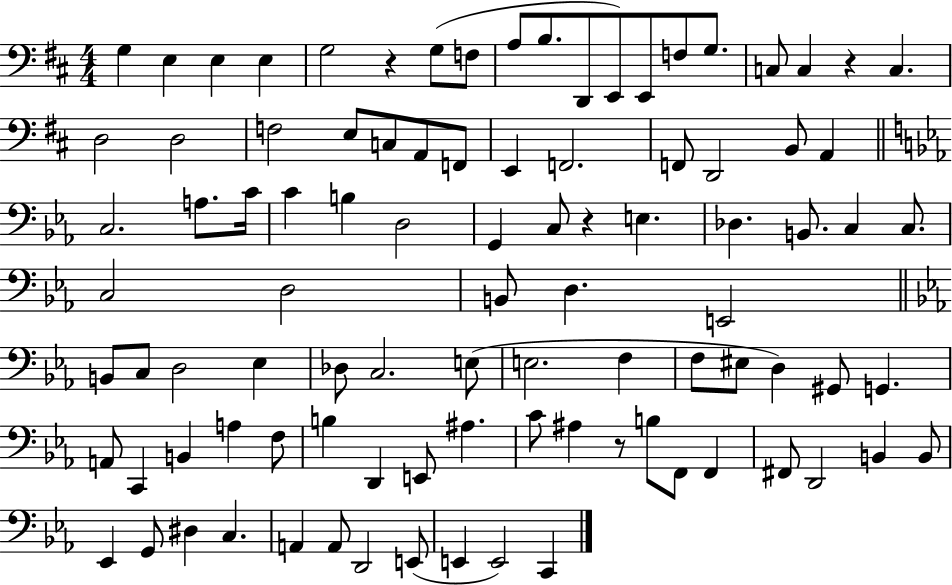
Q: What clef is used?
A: bass